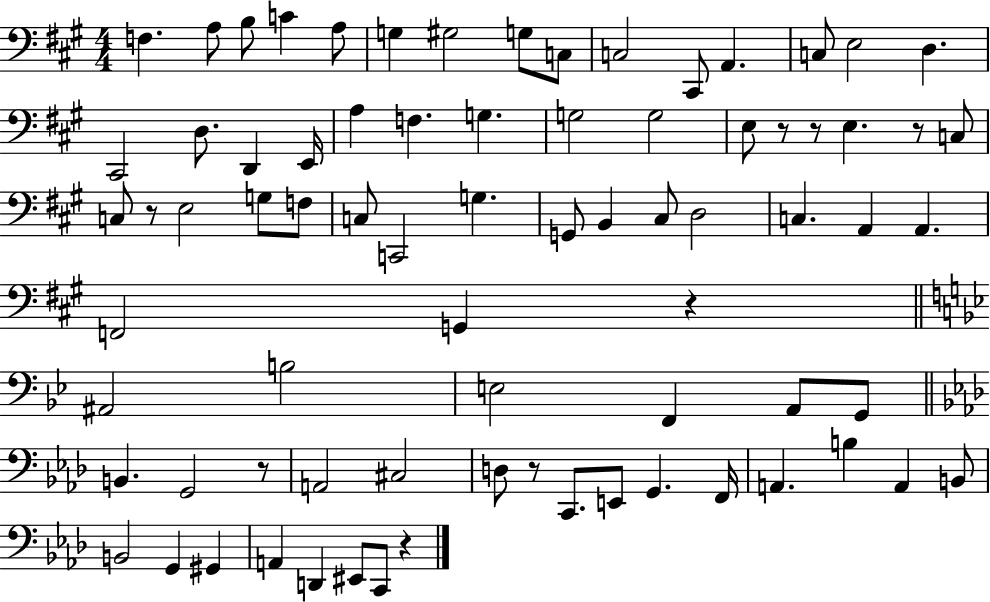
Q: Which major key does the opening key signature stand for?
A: A major